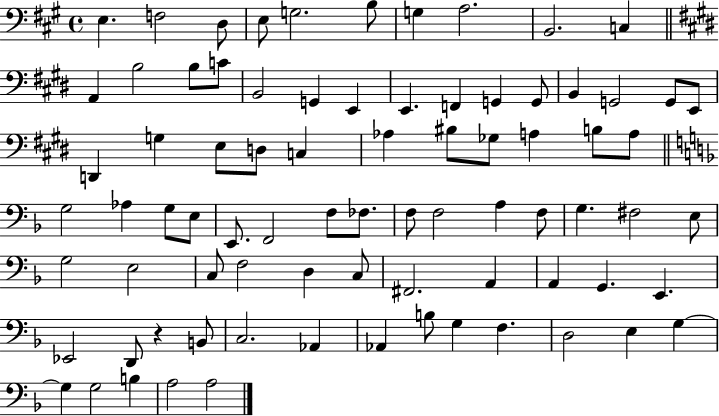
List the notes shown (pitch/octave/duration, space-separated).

E3/q. F3/h D3/e E3/e G3/h. B3/e G3/q A3/h. B2/h. C3/q A2/q B3/h B3/e C4/e B2/h G2/q E2/q E2/q. F2/q G2/q G2/e B2/q G2/h G2/e E2/e D2/q G3/q E3/e D3/e C3/q Ab3/q B#3/e Gb3/e A3/q B3/e A3/e G3/h Ab3/q G3/e E3/e E2/e. F2/h F3/e Fb3/e. F3/e F3/h A3/q F3/e G3/q. F#3/h E3/e G3/h E3/h C3/e F3/h D3/q C3/e F#2/h. A2/q A2/q G2/q. E2/q. Eb2/h D2/e R/q B2/e C3/h. Ab2/q Ab2/q B3/e G3/q F3/q. D3/h E3/q G3/q G3/q G3/h B3/q A3/h A3/h